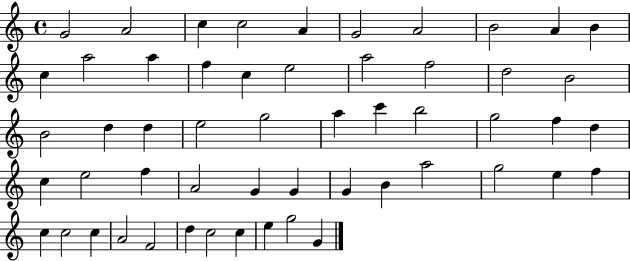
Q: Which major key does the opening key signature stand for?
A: C major